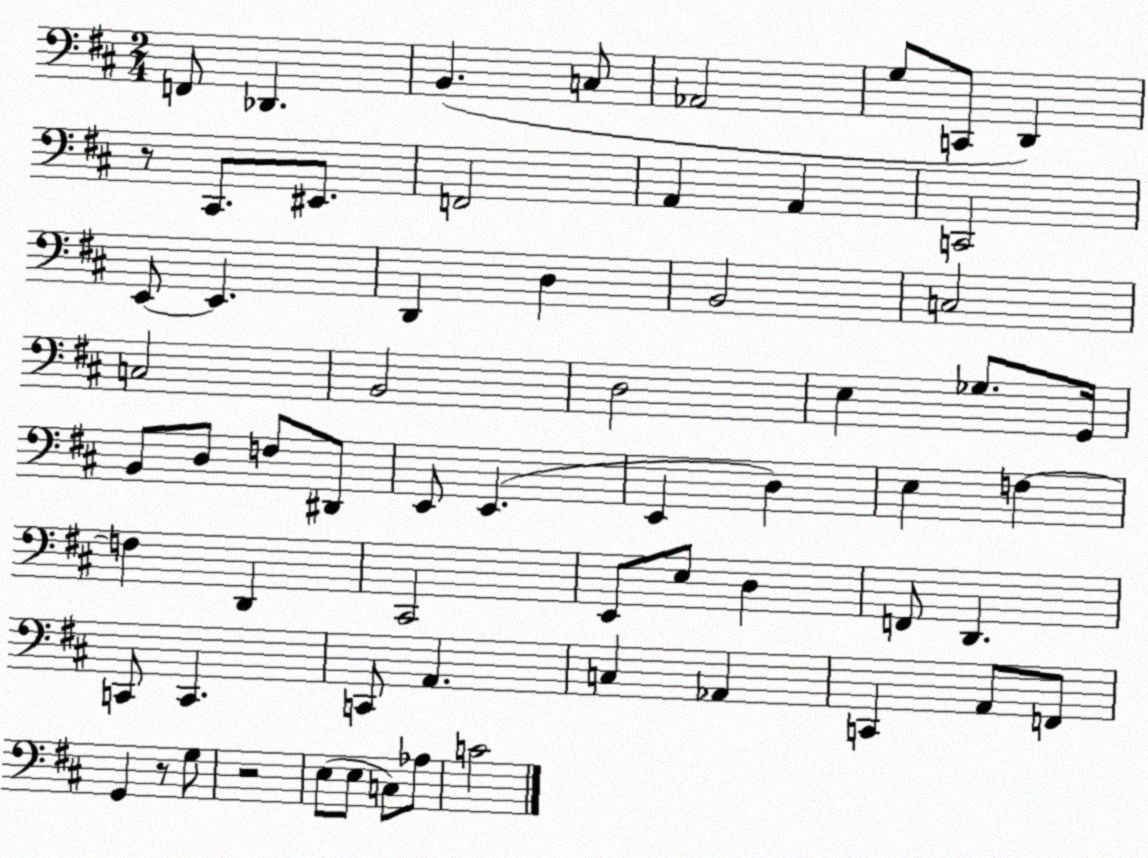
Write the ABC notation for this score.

X:1
T:
M:2/4
L:1/8
K:D clef=bass
=F,, _D,,3 | (B,,3 =C, | _A,,4 | G, =C,, D,,2) |
z C,,3/2 ^E,,3/2 | =F,,4 | A,,2 A,,2 | =C,,4 |
E,,- E,,3 | D,,2 D,2 | B,,4 | =C,4 |
=C,4 | B,,4 | D,4 | E,2 _G,3/2 =G,,/2 |
B,, D, =F, ^D,, | E,, (E,,3 | E,,2 D,2) | E,2 =F,2- |
=F,2 D,,2 | C,,4 | E,, E, D,2 | =F,, D,,3 |
=C,, =C,,3 | =C,, A,,3 | =C,2 _A,,2 | =C,,2 A,, =F,, |
G,,2 z G, | z4 | (E, E, =C,) _A, | =C4 |]